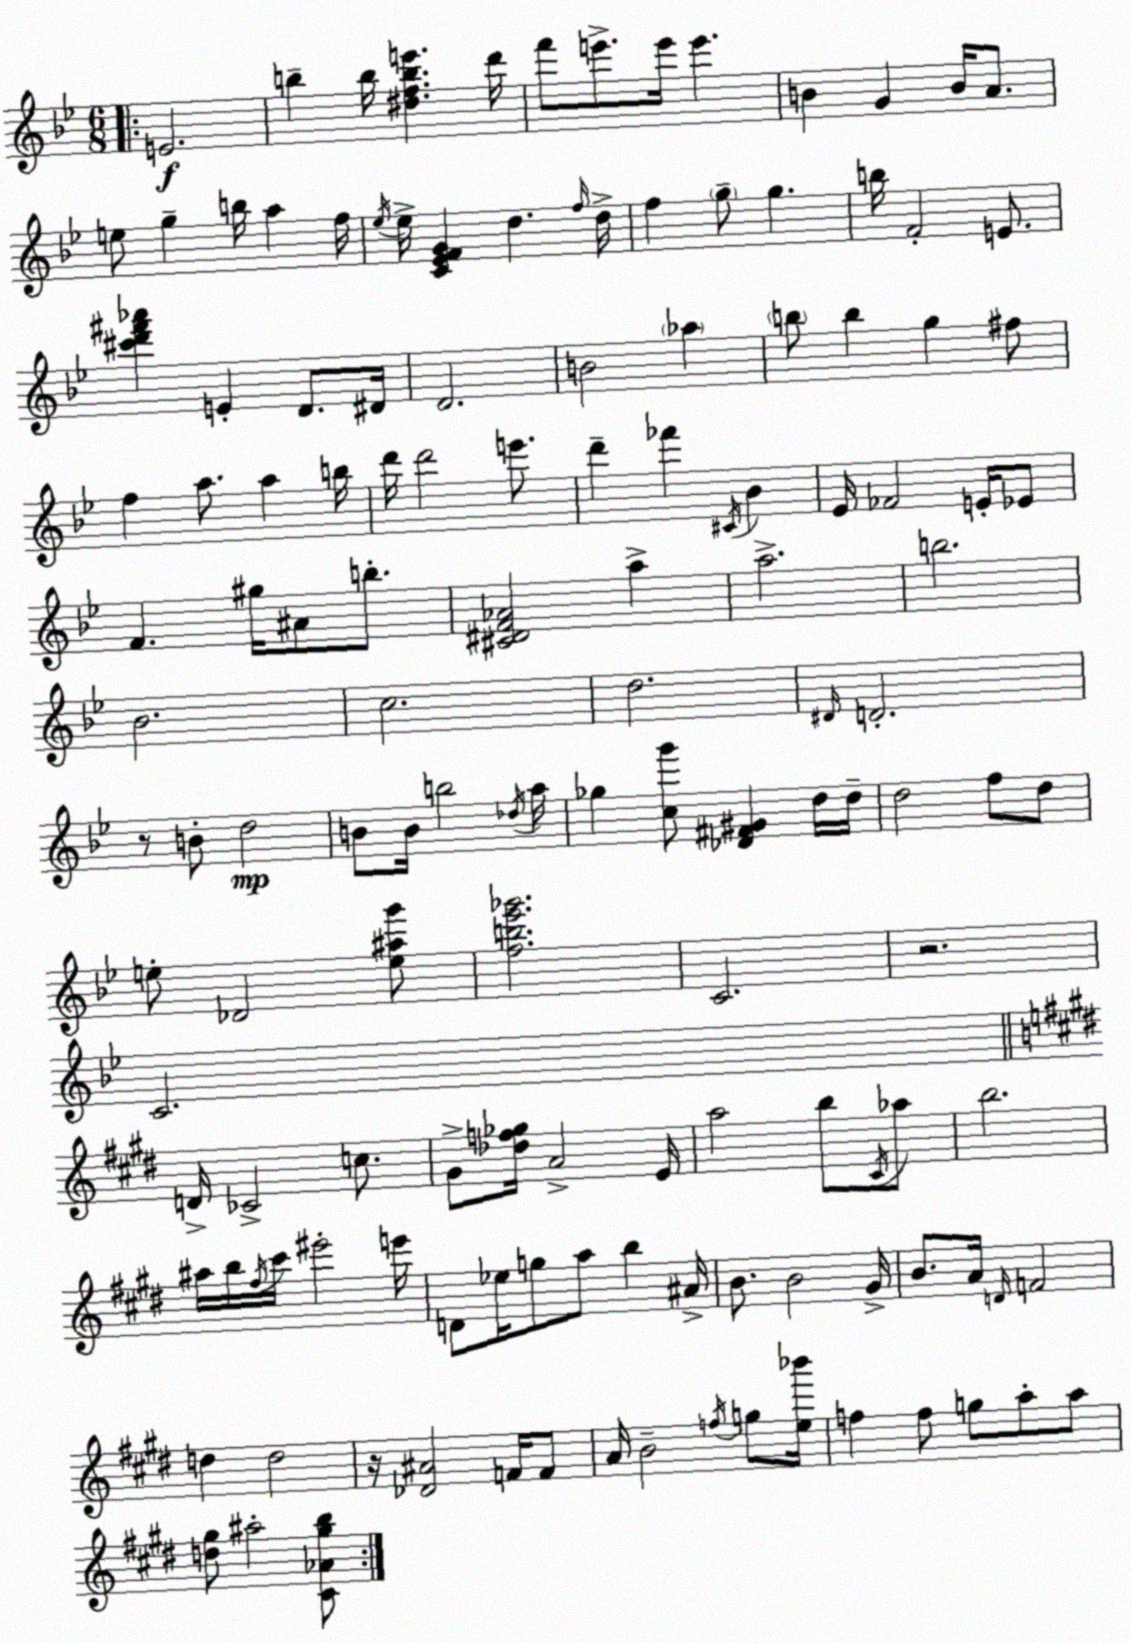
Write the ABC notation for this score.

X:1
T:
M:6/8
L:1/8
K:Gm
|: !f!=E6 | !tenuto!=b2 =b/2 [^df=b=e']3 =d'/2 | f' !accent!=e'3/2 =e'/2 =e'3 | =B2 G2 =B/2 A3/2 |
=e !tenuto!g2 =b/2 a2 f/2 | {/e/2} !accent!e/2 [CEFG]2 d3 {f/2} !accent!d/2 | f2 !tenuto!g g3 | =b/2 .F4 =E3/2 |
[^c'd'^f'_a']2 .=E2 D3/2 ^D/2 | D6 | =B4 _a2 | =b =b2 g2 ^f |
f2 a3/2 a2 =b/2 | d'/2 d'4 =e'3/2 | !tenuto!d'2 _f'2 {/^C/2} B2 | E/2 _F4 .=E/2 _E |
F3 ^g/2 ^A .=b3/2 | [^C^DF_A]4 !accent!=a2 | !accent!a6 | =b6 |
B6 | c6 | d6 | {^D/2} .=D6 |
z .=B !mp!d4 | =B =B/2 =b4 {/_d/2} a/2 | _g2 [c=g'] [_D^F^G]2 =d/2 !tenuto!=d/2 | d4 f d |
.=e _D4 [=e^ag'] | [f=be'_g']6 | C6 | z6 |
C6 ||
K:E
!accent!=D/2 !accent!_C4 =c3/2 | !accent!G [_d=f_g]/2 !accent!A4 E/2 | a4 b {/C/2} _a | b6 |
^a/2 b/2 {/f/2} c'/2 .^e'4 =e'/2 | =D _e/2 =g a b2 !accent!^A/2 | B3/2 B4 !accent!G/2 | B3/2 A/2 {=D/2} =F4 |
=d2 =d4 | z/2 [_D^A]4 =F/2 =F | A/2 !tenuto!B4 {/=f/2} =g [e_b']/2 | =f2 =f =g .a a |
[=dg] .^a4 [C_Agb] :|